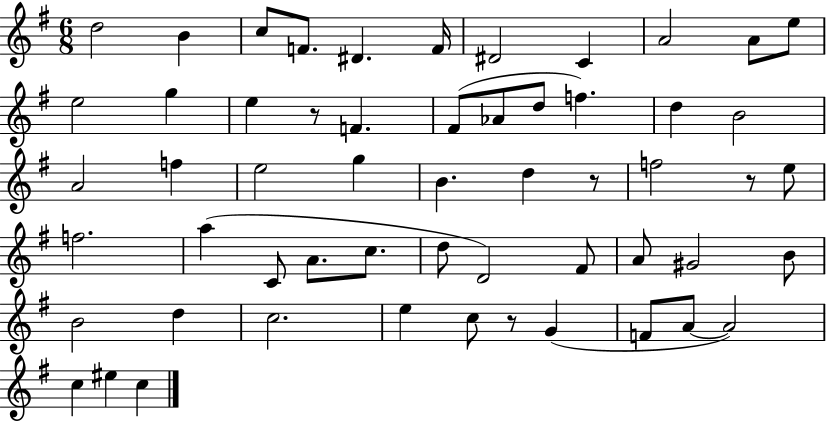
D5/h B4/q C5/e F4/e. D#4/q. F4/s D#4/h C4/q A4/h A4/e E5/e E5/h G5/q E5/q R/e F4/q. F#4/e Ab4/e D5/e F5/q. D5/q B4/h A4/h F5/q E5/h G5/q B4/q. D5/q R/e F5/h R/e E5/e F5/h. A5/q C4/e A4/e. C5/e. D5/e D4/h F#4/e A4/e G#4/h B4/e B4/h D5/q C5/h. E5/q C5/e R/e G4/q F4/e A4/e A4/h C5/q E#5/q C5/q